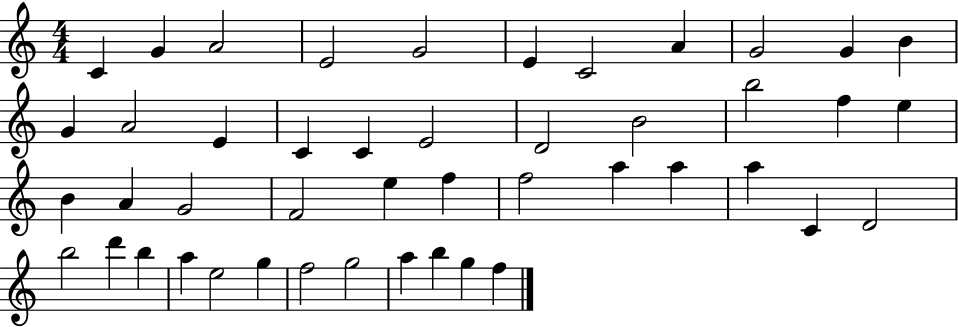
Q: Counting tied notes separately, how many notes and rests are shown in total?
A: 46